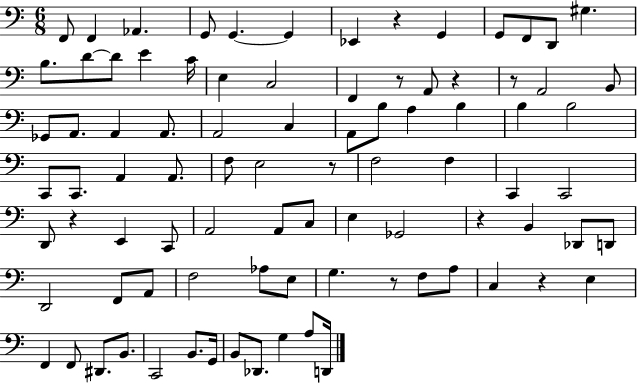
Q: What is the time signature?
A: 6/8